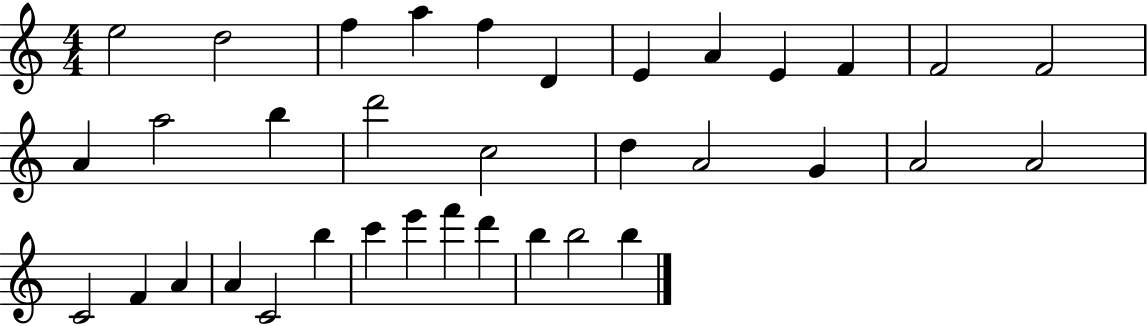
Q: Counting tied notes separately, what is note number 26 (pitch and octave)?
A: A4